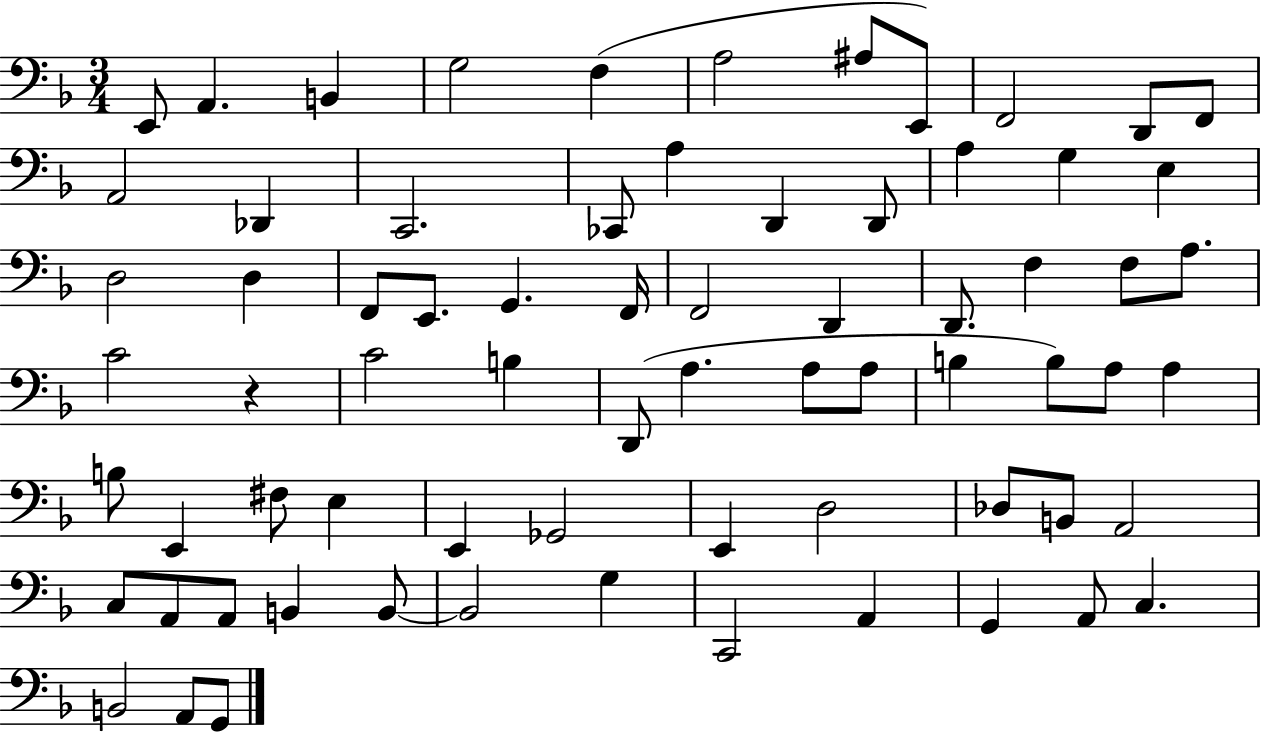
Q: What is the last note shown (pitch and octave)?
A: G2